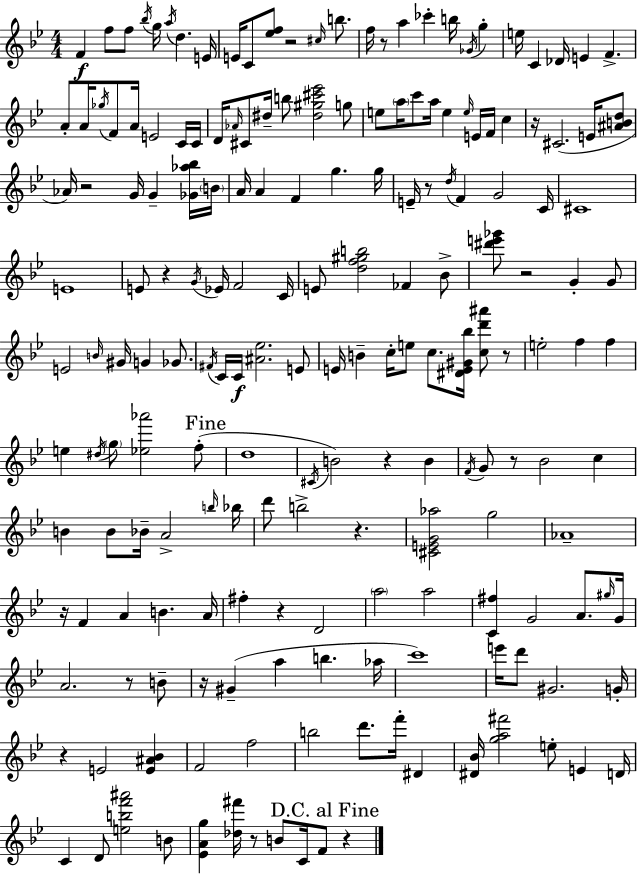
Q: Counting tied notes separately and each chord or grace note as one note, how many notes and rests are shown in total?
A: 188